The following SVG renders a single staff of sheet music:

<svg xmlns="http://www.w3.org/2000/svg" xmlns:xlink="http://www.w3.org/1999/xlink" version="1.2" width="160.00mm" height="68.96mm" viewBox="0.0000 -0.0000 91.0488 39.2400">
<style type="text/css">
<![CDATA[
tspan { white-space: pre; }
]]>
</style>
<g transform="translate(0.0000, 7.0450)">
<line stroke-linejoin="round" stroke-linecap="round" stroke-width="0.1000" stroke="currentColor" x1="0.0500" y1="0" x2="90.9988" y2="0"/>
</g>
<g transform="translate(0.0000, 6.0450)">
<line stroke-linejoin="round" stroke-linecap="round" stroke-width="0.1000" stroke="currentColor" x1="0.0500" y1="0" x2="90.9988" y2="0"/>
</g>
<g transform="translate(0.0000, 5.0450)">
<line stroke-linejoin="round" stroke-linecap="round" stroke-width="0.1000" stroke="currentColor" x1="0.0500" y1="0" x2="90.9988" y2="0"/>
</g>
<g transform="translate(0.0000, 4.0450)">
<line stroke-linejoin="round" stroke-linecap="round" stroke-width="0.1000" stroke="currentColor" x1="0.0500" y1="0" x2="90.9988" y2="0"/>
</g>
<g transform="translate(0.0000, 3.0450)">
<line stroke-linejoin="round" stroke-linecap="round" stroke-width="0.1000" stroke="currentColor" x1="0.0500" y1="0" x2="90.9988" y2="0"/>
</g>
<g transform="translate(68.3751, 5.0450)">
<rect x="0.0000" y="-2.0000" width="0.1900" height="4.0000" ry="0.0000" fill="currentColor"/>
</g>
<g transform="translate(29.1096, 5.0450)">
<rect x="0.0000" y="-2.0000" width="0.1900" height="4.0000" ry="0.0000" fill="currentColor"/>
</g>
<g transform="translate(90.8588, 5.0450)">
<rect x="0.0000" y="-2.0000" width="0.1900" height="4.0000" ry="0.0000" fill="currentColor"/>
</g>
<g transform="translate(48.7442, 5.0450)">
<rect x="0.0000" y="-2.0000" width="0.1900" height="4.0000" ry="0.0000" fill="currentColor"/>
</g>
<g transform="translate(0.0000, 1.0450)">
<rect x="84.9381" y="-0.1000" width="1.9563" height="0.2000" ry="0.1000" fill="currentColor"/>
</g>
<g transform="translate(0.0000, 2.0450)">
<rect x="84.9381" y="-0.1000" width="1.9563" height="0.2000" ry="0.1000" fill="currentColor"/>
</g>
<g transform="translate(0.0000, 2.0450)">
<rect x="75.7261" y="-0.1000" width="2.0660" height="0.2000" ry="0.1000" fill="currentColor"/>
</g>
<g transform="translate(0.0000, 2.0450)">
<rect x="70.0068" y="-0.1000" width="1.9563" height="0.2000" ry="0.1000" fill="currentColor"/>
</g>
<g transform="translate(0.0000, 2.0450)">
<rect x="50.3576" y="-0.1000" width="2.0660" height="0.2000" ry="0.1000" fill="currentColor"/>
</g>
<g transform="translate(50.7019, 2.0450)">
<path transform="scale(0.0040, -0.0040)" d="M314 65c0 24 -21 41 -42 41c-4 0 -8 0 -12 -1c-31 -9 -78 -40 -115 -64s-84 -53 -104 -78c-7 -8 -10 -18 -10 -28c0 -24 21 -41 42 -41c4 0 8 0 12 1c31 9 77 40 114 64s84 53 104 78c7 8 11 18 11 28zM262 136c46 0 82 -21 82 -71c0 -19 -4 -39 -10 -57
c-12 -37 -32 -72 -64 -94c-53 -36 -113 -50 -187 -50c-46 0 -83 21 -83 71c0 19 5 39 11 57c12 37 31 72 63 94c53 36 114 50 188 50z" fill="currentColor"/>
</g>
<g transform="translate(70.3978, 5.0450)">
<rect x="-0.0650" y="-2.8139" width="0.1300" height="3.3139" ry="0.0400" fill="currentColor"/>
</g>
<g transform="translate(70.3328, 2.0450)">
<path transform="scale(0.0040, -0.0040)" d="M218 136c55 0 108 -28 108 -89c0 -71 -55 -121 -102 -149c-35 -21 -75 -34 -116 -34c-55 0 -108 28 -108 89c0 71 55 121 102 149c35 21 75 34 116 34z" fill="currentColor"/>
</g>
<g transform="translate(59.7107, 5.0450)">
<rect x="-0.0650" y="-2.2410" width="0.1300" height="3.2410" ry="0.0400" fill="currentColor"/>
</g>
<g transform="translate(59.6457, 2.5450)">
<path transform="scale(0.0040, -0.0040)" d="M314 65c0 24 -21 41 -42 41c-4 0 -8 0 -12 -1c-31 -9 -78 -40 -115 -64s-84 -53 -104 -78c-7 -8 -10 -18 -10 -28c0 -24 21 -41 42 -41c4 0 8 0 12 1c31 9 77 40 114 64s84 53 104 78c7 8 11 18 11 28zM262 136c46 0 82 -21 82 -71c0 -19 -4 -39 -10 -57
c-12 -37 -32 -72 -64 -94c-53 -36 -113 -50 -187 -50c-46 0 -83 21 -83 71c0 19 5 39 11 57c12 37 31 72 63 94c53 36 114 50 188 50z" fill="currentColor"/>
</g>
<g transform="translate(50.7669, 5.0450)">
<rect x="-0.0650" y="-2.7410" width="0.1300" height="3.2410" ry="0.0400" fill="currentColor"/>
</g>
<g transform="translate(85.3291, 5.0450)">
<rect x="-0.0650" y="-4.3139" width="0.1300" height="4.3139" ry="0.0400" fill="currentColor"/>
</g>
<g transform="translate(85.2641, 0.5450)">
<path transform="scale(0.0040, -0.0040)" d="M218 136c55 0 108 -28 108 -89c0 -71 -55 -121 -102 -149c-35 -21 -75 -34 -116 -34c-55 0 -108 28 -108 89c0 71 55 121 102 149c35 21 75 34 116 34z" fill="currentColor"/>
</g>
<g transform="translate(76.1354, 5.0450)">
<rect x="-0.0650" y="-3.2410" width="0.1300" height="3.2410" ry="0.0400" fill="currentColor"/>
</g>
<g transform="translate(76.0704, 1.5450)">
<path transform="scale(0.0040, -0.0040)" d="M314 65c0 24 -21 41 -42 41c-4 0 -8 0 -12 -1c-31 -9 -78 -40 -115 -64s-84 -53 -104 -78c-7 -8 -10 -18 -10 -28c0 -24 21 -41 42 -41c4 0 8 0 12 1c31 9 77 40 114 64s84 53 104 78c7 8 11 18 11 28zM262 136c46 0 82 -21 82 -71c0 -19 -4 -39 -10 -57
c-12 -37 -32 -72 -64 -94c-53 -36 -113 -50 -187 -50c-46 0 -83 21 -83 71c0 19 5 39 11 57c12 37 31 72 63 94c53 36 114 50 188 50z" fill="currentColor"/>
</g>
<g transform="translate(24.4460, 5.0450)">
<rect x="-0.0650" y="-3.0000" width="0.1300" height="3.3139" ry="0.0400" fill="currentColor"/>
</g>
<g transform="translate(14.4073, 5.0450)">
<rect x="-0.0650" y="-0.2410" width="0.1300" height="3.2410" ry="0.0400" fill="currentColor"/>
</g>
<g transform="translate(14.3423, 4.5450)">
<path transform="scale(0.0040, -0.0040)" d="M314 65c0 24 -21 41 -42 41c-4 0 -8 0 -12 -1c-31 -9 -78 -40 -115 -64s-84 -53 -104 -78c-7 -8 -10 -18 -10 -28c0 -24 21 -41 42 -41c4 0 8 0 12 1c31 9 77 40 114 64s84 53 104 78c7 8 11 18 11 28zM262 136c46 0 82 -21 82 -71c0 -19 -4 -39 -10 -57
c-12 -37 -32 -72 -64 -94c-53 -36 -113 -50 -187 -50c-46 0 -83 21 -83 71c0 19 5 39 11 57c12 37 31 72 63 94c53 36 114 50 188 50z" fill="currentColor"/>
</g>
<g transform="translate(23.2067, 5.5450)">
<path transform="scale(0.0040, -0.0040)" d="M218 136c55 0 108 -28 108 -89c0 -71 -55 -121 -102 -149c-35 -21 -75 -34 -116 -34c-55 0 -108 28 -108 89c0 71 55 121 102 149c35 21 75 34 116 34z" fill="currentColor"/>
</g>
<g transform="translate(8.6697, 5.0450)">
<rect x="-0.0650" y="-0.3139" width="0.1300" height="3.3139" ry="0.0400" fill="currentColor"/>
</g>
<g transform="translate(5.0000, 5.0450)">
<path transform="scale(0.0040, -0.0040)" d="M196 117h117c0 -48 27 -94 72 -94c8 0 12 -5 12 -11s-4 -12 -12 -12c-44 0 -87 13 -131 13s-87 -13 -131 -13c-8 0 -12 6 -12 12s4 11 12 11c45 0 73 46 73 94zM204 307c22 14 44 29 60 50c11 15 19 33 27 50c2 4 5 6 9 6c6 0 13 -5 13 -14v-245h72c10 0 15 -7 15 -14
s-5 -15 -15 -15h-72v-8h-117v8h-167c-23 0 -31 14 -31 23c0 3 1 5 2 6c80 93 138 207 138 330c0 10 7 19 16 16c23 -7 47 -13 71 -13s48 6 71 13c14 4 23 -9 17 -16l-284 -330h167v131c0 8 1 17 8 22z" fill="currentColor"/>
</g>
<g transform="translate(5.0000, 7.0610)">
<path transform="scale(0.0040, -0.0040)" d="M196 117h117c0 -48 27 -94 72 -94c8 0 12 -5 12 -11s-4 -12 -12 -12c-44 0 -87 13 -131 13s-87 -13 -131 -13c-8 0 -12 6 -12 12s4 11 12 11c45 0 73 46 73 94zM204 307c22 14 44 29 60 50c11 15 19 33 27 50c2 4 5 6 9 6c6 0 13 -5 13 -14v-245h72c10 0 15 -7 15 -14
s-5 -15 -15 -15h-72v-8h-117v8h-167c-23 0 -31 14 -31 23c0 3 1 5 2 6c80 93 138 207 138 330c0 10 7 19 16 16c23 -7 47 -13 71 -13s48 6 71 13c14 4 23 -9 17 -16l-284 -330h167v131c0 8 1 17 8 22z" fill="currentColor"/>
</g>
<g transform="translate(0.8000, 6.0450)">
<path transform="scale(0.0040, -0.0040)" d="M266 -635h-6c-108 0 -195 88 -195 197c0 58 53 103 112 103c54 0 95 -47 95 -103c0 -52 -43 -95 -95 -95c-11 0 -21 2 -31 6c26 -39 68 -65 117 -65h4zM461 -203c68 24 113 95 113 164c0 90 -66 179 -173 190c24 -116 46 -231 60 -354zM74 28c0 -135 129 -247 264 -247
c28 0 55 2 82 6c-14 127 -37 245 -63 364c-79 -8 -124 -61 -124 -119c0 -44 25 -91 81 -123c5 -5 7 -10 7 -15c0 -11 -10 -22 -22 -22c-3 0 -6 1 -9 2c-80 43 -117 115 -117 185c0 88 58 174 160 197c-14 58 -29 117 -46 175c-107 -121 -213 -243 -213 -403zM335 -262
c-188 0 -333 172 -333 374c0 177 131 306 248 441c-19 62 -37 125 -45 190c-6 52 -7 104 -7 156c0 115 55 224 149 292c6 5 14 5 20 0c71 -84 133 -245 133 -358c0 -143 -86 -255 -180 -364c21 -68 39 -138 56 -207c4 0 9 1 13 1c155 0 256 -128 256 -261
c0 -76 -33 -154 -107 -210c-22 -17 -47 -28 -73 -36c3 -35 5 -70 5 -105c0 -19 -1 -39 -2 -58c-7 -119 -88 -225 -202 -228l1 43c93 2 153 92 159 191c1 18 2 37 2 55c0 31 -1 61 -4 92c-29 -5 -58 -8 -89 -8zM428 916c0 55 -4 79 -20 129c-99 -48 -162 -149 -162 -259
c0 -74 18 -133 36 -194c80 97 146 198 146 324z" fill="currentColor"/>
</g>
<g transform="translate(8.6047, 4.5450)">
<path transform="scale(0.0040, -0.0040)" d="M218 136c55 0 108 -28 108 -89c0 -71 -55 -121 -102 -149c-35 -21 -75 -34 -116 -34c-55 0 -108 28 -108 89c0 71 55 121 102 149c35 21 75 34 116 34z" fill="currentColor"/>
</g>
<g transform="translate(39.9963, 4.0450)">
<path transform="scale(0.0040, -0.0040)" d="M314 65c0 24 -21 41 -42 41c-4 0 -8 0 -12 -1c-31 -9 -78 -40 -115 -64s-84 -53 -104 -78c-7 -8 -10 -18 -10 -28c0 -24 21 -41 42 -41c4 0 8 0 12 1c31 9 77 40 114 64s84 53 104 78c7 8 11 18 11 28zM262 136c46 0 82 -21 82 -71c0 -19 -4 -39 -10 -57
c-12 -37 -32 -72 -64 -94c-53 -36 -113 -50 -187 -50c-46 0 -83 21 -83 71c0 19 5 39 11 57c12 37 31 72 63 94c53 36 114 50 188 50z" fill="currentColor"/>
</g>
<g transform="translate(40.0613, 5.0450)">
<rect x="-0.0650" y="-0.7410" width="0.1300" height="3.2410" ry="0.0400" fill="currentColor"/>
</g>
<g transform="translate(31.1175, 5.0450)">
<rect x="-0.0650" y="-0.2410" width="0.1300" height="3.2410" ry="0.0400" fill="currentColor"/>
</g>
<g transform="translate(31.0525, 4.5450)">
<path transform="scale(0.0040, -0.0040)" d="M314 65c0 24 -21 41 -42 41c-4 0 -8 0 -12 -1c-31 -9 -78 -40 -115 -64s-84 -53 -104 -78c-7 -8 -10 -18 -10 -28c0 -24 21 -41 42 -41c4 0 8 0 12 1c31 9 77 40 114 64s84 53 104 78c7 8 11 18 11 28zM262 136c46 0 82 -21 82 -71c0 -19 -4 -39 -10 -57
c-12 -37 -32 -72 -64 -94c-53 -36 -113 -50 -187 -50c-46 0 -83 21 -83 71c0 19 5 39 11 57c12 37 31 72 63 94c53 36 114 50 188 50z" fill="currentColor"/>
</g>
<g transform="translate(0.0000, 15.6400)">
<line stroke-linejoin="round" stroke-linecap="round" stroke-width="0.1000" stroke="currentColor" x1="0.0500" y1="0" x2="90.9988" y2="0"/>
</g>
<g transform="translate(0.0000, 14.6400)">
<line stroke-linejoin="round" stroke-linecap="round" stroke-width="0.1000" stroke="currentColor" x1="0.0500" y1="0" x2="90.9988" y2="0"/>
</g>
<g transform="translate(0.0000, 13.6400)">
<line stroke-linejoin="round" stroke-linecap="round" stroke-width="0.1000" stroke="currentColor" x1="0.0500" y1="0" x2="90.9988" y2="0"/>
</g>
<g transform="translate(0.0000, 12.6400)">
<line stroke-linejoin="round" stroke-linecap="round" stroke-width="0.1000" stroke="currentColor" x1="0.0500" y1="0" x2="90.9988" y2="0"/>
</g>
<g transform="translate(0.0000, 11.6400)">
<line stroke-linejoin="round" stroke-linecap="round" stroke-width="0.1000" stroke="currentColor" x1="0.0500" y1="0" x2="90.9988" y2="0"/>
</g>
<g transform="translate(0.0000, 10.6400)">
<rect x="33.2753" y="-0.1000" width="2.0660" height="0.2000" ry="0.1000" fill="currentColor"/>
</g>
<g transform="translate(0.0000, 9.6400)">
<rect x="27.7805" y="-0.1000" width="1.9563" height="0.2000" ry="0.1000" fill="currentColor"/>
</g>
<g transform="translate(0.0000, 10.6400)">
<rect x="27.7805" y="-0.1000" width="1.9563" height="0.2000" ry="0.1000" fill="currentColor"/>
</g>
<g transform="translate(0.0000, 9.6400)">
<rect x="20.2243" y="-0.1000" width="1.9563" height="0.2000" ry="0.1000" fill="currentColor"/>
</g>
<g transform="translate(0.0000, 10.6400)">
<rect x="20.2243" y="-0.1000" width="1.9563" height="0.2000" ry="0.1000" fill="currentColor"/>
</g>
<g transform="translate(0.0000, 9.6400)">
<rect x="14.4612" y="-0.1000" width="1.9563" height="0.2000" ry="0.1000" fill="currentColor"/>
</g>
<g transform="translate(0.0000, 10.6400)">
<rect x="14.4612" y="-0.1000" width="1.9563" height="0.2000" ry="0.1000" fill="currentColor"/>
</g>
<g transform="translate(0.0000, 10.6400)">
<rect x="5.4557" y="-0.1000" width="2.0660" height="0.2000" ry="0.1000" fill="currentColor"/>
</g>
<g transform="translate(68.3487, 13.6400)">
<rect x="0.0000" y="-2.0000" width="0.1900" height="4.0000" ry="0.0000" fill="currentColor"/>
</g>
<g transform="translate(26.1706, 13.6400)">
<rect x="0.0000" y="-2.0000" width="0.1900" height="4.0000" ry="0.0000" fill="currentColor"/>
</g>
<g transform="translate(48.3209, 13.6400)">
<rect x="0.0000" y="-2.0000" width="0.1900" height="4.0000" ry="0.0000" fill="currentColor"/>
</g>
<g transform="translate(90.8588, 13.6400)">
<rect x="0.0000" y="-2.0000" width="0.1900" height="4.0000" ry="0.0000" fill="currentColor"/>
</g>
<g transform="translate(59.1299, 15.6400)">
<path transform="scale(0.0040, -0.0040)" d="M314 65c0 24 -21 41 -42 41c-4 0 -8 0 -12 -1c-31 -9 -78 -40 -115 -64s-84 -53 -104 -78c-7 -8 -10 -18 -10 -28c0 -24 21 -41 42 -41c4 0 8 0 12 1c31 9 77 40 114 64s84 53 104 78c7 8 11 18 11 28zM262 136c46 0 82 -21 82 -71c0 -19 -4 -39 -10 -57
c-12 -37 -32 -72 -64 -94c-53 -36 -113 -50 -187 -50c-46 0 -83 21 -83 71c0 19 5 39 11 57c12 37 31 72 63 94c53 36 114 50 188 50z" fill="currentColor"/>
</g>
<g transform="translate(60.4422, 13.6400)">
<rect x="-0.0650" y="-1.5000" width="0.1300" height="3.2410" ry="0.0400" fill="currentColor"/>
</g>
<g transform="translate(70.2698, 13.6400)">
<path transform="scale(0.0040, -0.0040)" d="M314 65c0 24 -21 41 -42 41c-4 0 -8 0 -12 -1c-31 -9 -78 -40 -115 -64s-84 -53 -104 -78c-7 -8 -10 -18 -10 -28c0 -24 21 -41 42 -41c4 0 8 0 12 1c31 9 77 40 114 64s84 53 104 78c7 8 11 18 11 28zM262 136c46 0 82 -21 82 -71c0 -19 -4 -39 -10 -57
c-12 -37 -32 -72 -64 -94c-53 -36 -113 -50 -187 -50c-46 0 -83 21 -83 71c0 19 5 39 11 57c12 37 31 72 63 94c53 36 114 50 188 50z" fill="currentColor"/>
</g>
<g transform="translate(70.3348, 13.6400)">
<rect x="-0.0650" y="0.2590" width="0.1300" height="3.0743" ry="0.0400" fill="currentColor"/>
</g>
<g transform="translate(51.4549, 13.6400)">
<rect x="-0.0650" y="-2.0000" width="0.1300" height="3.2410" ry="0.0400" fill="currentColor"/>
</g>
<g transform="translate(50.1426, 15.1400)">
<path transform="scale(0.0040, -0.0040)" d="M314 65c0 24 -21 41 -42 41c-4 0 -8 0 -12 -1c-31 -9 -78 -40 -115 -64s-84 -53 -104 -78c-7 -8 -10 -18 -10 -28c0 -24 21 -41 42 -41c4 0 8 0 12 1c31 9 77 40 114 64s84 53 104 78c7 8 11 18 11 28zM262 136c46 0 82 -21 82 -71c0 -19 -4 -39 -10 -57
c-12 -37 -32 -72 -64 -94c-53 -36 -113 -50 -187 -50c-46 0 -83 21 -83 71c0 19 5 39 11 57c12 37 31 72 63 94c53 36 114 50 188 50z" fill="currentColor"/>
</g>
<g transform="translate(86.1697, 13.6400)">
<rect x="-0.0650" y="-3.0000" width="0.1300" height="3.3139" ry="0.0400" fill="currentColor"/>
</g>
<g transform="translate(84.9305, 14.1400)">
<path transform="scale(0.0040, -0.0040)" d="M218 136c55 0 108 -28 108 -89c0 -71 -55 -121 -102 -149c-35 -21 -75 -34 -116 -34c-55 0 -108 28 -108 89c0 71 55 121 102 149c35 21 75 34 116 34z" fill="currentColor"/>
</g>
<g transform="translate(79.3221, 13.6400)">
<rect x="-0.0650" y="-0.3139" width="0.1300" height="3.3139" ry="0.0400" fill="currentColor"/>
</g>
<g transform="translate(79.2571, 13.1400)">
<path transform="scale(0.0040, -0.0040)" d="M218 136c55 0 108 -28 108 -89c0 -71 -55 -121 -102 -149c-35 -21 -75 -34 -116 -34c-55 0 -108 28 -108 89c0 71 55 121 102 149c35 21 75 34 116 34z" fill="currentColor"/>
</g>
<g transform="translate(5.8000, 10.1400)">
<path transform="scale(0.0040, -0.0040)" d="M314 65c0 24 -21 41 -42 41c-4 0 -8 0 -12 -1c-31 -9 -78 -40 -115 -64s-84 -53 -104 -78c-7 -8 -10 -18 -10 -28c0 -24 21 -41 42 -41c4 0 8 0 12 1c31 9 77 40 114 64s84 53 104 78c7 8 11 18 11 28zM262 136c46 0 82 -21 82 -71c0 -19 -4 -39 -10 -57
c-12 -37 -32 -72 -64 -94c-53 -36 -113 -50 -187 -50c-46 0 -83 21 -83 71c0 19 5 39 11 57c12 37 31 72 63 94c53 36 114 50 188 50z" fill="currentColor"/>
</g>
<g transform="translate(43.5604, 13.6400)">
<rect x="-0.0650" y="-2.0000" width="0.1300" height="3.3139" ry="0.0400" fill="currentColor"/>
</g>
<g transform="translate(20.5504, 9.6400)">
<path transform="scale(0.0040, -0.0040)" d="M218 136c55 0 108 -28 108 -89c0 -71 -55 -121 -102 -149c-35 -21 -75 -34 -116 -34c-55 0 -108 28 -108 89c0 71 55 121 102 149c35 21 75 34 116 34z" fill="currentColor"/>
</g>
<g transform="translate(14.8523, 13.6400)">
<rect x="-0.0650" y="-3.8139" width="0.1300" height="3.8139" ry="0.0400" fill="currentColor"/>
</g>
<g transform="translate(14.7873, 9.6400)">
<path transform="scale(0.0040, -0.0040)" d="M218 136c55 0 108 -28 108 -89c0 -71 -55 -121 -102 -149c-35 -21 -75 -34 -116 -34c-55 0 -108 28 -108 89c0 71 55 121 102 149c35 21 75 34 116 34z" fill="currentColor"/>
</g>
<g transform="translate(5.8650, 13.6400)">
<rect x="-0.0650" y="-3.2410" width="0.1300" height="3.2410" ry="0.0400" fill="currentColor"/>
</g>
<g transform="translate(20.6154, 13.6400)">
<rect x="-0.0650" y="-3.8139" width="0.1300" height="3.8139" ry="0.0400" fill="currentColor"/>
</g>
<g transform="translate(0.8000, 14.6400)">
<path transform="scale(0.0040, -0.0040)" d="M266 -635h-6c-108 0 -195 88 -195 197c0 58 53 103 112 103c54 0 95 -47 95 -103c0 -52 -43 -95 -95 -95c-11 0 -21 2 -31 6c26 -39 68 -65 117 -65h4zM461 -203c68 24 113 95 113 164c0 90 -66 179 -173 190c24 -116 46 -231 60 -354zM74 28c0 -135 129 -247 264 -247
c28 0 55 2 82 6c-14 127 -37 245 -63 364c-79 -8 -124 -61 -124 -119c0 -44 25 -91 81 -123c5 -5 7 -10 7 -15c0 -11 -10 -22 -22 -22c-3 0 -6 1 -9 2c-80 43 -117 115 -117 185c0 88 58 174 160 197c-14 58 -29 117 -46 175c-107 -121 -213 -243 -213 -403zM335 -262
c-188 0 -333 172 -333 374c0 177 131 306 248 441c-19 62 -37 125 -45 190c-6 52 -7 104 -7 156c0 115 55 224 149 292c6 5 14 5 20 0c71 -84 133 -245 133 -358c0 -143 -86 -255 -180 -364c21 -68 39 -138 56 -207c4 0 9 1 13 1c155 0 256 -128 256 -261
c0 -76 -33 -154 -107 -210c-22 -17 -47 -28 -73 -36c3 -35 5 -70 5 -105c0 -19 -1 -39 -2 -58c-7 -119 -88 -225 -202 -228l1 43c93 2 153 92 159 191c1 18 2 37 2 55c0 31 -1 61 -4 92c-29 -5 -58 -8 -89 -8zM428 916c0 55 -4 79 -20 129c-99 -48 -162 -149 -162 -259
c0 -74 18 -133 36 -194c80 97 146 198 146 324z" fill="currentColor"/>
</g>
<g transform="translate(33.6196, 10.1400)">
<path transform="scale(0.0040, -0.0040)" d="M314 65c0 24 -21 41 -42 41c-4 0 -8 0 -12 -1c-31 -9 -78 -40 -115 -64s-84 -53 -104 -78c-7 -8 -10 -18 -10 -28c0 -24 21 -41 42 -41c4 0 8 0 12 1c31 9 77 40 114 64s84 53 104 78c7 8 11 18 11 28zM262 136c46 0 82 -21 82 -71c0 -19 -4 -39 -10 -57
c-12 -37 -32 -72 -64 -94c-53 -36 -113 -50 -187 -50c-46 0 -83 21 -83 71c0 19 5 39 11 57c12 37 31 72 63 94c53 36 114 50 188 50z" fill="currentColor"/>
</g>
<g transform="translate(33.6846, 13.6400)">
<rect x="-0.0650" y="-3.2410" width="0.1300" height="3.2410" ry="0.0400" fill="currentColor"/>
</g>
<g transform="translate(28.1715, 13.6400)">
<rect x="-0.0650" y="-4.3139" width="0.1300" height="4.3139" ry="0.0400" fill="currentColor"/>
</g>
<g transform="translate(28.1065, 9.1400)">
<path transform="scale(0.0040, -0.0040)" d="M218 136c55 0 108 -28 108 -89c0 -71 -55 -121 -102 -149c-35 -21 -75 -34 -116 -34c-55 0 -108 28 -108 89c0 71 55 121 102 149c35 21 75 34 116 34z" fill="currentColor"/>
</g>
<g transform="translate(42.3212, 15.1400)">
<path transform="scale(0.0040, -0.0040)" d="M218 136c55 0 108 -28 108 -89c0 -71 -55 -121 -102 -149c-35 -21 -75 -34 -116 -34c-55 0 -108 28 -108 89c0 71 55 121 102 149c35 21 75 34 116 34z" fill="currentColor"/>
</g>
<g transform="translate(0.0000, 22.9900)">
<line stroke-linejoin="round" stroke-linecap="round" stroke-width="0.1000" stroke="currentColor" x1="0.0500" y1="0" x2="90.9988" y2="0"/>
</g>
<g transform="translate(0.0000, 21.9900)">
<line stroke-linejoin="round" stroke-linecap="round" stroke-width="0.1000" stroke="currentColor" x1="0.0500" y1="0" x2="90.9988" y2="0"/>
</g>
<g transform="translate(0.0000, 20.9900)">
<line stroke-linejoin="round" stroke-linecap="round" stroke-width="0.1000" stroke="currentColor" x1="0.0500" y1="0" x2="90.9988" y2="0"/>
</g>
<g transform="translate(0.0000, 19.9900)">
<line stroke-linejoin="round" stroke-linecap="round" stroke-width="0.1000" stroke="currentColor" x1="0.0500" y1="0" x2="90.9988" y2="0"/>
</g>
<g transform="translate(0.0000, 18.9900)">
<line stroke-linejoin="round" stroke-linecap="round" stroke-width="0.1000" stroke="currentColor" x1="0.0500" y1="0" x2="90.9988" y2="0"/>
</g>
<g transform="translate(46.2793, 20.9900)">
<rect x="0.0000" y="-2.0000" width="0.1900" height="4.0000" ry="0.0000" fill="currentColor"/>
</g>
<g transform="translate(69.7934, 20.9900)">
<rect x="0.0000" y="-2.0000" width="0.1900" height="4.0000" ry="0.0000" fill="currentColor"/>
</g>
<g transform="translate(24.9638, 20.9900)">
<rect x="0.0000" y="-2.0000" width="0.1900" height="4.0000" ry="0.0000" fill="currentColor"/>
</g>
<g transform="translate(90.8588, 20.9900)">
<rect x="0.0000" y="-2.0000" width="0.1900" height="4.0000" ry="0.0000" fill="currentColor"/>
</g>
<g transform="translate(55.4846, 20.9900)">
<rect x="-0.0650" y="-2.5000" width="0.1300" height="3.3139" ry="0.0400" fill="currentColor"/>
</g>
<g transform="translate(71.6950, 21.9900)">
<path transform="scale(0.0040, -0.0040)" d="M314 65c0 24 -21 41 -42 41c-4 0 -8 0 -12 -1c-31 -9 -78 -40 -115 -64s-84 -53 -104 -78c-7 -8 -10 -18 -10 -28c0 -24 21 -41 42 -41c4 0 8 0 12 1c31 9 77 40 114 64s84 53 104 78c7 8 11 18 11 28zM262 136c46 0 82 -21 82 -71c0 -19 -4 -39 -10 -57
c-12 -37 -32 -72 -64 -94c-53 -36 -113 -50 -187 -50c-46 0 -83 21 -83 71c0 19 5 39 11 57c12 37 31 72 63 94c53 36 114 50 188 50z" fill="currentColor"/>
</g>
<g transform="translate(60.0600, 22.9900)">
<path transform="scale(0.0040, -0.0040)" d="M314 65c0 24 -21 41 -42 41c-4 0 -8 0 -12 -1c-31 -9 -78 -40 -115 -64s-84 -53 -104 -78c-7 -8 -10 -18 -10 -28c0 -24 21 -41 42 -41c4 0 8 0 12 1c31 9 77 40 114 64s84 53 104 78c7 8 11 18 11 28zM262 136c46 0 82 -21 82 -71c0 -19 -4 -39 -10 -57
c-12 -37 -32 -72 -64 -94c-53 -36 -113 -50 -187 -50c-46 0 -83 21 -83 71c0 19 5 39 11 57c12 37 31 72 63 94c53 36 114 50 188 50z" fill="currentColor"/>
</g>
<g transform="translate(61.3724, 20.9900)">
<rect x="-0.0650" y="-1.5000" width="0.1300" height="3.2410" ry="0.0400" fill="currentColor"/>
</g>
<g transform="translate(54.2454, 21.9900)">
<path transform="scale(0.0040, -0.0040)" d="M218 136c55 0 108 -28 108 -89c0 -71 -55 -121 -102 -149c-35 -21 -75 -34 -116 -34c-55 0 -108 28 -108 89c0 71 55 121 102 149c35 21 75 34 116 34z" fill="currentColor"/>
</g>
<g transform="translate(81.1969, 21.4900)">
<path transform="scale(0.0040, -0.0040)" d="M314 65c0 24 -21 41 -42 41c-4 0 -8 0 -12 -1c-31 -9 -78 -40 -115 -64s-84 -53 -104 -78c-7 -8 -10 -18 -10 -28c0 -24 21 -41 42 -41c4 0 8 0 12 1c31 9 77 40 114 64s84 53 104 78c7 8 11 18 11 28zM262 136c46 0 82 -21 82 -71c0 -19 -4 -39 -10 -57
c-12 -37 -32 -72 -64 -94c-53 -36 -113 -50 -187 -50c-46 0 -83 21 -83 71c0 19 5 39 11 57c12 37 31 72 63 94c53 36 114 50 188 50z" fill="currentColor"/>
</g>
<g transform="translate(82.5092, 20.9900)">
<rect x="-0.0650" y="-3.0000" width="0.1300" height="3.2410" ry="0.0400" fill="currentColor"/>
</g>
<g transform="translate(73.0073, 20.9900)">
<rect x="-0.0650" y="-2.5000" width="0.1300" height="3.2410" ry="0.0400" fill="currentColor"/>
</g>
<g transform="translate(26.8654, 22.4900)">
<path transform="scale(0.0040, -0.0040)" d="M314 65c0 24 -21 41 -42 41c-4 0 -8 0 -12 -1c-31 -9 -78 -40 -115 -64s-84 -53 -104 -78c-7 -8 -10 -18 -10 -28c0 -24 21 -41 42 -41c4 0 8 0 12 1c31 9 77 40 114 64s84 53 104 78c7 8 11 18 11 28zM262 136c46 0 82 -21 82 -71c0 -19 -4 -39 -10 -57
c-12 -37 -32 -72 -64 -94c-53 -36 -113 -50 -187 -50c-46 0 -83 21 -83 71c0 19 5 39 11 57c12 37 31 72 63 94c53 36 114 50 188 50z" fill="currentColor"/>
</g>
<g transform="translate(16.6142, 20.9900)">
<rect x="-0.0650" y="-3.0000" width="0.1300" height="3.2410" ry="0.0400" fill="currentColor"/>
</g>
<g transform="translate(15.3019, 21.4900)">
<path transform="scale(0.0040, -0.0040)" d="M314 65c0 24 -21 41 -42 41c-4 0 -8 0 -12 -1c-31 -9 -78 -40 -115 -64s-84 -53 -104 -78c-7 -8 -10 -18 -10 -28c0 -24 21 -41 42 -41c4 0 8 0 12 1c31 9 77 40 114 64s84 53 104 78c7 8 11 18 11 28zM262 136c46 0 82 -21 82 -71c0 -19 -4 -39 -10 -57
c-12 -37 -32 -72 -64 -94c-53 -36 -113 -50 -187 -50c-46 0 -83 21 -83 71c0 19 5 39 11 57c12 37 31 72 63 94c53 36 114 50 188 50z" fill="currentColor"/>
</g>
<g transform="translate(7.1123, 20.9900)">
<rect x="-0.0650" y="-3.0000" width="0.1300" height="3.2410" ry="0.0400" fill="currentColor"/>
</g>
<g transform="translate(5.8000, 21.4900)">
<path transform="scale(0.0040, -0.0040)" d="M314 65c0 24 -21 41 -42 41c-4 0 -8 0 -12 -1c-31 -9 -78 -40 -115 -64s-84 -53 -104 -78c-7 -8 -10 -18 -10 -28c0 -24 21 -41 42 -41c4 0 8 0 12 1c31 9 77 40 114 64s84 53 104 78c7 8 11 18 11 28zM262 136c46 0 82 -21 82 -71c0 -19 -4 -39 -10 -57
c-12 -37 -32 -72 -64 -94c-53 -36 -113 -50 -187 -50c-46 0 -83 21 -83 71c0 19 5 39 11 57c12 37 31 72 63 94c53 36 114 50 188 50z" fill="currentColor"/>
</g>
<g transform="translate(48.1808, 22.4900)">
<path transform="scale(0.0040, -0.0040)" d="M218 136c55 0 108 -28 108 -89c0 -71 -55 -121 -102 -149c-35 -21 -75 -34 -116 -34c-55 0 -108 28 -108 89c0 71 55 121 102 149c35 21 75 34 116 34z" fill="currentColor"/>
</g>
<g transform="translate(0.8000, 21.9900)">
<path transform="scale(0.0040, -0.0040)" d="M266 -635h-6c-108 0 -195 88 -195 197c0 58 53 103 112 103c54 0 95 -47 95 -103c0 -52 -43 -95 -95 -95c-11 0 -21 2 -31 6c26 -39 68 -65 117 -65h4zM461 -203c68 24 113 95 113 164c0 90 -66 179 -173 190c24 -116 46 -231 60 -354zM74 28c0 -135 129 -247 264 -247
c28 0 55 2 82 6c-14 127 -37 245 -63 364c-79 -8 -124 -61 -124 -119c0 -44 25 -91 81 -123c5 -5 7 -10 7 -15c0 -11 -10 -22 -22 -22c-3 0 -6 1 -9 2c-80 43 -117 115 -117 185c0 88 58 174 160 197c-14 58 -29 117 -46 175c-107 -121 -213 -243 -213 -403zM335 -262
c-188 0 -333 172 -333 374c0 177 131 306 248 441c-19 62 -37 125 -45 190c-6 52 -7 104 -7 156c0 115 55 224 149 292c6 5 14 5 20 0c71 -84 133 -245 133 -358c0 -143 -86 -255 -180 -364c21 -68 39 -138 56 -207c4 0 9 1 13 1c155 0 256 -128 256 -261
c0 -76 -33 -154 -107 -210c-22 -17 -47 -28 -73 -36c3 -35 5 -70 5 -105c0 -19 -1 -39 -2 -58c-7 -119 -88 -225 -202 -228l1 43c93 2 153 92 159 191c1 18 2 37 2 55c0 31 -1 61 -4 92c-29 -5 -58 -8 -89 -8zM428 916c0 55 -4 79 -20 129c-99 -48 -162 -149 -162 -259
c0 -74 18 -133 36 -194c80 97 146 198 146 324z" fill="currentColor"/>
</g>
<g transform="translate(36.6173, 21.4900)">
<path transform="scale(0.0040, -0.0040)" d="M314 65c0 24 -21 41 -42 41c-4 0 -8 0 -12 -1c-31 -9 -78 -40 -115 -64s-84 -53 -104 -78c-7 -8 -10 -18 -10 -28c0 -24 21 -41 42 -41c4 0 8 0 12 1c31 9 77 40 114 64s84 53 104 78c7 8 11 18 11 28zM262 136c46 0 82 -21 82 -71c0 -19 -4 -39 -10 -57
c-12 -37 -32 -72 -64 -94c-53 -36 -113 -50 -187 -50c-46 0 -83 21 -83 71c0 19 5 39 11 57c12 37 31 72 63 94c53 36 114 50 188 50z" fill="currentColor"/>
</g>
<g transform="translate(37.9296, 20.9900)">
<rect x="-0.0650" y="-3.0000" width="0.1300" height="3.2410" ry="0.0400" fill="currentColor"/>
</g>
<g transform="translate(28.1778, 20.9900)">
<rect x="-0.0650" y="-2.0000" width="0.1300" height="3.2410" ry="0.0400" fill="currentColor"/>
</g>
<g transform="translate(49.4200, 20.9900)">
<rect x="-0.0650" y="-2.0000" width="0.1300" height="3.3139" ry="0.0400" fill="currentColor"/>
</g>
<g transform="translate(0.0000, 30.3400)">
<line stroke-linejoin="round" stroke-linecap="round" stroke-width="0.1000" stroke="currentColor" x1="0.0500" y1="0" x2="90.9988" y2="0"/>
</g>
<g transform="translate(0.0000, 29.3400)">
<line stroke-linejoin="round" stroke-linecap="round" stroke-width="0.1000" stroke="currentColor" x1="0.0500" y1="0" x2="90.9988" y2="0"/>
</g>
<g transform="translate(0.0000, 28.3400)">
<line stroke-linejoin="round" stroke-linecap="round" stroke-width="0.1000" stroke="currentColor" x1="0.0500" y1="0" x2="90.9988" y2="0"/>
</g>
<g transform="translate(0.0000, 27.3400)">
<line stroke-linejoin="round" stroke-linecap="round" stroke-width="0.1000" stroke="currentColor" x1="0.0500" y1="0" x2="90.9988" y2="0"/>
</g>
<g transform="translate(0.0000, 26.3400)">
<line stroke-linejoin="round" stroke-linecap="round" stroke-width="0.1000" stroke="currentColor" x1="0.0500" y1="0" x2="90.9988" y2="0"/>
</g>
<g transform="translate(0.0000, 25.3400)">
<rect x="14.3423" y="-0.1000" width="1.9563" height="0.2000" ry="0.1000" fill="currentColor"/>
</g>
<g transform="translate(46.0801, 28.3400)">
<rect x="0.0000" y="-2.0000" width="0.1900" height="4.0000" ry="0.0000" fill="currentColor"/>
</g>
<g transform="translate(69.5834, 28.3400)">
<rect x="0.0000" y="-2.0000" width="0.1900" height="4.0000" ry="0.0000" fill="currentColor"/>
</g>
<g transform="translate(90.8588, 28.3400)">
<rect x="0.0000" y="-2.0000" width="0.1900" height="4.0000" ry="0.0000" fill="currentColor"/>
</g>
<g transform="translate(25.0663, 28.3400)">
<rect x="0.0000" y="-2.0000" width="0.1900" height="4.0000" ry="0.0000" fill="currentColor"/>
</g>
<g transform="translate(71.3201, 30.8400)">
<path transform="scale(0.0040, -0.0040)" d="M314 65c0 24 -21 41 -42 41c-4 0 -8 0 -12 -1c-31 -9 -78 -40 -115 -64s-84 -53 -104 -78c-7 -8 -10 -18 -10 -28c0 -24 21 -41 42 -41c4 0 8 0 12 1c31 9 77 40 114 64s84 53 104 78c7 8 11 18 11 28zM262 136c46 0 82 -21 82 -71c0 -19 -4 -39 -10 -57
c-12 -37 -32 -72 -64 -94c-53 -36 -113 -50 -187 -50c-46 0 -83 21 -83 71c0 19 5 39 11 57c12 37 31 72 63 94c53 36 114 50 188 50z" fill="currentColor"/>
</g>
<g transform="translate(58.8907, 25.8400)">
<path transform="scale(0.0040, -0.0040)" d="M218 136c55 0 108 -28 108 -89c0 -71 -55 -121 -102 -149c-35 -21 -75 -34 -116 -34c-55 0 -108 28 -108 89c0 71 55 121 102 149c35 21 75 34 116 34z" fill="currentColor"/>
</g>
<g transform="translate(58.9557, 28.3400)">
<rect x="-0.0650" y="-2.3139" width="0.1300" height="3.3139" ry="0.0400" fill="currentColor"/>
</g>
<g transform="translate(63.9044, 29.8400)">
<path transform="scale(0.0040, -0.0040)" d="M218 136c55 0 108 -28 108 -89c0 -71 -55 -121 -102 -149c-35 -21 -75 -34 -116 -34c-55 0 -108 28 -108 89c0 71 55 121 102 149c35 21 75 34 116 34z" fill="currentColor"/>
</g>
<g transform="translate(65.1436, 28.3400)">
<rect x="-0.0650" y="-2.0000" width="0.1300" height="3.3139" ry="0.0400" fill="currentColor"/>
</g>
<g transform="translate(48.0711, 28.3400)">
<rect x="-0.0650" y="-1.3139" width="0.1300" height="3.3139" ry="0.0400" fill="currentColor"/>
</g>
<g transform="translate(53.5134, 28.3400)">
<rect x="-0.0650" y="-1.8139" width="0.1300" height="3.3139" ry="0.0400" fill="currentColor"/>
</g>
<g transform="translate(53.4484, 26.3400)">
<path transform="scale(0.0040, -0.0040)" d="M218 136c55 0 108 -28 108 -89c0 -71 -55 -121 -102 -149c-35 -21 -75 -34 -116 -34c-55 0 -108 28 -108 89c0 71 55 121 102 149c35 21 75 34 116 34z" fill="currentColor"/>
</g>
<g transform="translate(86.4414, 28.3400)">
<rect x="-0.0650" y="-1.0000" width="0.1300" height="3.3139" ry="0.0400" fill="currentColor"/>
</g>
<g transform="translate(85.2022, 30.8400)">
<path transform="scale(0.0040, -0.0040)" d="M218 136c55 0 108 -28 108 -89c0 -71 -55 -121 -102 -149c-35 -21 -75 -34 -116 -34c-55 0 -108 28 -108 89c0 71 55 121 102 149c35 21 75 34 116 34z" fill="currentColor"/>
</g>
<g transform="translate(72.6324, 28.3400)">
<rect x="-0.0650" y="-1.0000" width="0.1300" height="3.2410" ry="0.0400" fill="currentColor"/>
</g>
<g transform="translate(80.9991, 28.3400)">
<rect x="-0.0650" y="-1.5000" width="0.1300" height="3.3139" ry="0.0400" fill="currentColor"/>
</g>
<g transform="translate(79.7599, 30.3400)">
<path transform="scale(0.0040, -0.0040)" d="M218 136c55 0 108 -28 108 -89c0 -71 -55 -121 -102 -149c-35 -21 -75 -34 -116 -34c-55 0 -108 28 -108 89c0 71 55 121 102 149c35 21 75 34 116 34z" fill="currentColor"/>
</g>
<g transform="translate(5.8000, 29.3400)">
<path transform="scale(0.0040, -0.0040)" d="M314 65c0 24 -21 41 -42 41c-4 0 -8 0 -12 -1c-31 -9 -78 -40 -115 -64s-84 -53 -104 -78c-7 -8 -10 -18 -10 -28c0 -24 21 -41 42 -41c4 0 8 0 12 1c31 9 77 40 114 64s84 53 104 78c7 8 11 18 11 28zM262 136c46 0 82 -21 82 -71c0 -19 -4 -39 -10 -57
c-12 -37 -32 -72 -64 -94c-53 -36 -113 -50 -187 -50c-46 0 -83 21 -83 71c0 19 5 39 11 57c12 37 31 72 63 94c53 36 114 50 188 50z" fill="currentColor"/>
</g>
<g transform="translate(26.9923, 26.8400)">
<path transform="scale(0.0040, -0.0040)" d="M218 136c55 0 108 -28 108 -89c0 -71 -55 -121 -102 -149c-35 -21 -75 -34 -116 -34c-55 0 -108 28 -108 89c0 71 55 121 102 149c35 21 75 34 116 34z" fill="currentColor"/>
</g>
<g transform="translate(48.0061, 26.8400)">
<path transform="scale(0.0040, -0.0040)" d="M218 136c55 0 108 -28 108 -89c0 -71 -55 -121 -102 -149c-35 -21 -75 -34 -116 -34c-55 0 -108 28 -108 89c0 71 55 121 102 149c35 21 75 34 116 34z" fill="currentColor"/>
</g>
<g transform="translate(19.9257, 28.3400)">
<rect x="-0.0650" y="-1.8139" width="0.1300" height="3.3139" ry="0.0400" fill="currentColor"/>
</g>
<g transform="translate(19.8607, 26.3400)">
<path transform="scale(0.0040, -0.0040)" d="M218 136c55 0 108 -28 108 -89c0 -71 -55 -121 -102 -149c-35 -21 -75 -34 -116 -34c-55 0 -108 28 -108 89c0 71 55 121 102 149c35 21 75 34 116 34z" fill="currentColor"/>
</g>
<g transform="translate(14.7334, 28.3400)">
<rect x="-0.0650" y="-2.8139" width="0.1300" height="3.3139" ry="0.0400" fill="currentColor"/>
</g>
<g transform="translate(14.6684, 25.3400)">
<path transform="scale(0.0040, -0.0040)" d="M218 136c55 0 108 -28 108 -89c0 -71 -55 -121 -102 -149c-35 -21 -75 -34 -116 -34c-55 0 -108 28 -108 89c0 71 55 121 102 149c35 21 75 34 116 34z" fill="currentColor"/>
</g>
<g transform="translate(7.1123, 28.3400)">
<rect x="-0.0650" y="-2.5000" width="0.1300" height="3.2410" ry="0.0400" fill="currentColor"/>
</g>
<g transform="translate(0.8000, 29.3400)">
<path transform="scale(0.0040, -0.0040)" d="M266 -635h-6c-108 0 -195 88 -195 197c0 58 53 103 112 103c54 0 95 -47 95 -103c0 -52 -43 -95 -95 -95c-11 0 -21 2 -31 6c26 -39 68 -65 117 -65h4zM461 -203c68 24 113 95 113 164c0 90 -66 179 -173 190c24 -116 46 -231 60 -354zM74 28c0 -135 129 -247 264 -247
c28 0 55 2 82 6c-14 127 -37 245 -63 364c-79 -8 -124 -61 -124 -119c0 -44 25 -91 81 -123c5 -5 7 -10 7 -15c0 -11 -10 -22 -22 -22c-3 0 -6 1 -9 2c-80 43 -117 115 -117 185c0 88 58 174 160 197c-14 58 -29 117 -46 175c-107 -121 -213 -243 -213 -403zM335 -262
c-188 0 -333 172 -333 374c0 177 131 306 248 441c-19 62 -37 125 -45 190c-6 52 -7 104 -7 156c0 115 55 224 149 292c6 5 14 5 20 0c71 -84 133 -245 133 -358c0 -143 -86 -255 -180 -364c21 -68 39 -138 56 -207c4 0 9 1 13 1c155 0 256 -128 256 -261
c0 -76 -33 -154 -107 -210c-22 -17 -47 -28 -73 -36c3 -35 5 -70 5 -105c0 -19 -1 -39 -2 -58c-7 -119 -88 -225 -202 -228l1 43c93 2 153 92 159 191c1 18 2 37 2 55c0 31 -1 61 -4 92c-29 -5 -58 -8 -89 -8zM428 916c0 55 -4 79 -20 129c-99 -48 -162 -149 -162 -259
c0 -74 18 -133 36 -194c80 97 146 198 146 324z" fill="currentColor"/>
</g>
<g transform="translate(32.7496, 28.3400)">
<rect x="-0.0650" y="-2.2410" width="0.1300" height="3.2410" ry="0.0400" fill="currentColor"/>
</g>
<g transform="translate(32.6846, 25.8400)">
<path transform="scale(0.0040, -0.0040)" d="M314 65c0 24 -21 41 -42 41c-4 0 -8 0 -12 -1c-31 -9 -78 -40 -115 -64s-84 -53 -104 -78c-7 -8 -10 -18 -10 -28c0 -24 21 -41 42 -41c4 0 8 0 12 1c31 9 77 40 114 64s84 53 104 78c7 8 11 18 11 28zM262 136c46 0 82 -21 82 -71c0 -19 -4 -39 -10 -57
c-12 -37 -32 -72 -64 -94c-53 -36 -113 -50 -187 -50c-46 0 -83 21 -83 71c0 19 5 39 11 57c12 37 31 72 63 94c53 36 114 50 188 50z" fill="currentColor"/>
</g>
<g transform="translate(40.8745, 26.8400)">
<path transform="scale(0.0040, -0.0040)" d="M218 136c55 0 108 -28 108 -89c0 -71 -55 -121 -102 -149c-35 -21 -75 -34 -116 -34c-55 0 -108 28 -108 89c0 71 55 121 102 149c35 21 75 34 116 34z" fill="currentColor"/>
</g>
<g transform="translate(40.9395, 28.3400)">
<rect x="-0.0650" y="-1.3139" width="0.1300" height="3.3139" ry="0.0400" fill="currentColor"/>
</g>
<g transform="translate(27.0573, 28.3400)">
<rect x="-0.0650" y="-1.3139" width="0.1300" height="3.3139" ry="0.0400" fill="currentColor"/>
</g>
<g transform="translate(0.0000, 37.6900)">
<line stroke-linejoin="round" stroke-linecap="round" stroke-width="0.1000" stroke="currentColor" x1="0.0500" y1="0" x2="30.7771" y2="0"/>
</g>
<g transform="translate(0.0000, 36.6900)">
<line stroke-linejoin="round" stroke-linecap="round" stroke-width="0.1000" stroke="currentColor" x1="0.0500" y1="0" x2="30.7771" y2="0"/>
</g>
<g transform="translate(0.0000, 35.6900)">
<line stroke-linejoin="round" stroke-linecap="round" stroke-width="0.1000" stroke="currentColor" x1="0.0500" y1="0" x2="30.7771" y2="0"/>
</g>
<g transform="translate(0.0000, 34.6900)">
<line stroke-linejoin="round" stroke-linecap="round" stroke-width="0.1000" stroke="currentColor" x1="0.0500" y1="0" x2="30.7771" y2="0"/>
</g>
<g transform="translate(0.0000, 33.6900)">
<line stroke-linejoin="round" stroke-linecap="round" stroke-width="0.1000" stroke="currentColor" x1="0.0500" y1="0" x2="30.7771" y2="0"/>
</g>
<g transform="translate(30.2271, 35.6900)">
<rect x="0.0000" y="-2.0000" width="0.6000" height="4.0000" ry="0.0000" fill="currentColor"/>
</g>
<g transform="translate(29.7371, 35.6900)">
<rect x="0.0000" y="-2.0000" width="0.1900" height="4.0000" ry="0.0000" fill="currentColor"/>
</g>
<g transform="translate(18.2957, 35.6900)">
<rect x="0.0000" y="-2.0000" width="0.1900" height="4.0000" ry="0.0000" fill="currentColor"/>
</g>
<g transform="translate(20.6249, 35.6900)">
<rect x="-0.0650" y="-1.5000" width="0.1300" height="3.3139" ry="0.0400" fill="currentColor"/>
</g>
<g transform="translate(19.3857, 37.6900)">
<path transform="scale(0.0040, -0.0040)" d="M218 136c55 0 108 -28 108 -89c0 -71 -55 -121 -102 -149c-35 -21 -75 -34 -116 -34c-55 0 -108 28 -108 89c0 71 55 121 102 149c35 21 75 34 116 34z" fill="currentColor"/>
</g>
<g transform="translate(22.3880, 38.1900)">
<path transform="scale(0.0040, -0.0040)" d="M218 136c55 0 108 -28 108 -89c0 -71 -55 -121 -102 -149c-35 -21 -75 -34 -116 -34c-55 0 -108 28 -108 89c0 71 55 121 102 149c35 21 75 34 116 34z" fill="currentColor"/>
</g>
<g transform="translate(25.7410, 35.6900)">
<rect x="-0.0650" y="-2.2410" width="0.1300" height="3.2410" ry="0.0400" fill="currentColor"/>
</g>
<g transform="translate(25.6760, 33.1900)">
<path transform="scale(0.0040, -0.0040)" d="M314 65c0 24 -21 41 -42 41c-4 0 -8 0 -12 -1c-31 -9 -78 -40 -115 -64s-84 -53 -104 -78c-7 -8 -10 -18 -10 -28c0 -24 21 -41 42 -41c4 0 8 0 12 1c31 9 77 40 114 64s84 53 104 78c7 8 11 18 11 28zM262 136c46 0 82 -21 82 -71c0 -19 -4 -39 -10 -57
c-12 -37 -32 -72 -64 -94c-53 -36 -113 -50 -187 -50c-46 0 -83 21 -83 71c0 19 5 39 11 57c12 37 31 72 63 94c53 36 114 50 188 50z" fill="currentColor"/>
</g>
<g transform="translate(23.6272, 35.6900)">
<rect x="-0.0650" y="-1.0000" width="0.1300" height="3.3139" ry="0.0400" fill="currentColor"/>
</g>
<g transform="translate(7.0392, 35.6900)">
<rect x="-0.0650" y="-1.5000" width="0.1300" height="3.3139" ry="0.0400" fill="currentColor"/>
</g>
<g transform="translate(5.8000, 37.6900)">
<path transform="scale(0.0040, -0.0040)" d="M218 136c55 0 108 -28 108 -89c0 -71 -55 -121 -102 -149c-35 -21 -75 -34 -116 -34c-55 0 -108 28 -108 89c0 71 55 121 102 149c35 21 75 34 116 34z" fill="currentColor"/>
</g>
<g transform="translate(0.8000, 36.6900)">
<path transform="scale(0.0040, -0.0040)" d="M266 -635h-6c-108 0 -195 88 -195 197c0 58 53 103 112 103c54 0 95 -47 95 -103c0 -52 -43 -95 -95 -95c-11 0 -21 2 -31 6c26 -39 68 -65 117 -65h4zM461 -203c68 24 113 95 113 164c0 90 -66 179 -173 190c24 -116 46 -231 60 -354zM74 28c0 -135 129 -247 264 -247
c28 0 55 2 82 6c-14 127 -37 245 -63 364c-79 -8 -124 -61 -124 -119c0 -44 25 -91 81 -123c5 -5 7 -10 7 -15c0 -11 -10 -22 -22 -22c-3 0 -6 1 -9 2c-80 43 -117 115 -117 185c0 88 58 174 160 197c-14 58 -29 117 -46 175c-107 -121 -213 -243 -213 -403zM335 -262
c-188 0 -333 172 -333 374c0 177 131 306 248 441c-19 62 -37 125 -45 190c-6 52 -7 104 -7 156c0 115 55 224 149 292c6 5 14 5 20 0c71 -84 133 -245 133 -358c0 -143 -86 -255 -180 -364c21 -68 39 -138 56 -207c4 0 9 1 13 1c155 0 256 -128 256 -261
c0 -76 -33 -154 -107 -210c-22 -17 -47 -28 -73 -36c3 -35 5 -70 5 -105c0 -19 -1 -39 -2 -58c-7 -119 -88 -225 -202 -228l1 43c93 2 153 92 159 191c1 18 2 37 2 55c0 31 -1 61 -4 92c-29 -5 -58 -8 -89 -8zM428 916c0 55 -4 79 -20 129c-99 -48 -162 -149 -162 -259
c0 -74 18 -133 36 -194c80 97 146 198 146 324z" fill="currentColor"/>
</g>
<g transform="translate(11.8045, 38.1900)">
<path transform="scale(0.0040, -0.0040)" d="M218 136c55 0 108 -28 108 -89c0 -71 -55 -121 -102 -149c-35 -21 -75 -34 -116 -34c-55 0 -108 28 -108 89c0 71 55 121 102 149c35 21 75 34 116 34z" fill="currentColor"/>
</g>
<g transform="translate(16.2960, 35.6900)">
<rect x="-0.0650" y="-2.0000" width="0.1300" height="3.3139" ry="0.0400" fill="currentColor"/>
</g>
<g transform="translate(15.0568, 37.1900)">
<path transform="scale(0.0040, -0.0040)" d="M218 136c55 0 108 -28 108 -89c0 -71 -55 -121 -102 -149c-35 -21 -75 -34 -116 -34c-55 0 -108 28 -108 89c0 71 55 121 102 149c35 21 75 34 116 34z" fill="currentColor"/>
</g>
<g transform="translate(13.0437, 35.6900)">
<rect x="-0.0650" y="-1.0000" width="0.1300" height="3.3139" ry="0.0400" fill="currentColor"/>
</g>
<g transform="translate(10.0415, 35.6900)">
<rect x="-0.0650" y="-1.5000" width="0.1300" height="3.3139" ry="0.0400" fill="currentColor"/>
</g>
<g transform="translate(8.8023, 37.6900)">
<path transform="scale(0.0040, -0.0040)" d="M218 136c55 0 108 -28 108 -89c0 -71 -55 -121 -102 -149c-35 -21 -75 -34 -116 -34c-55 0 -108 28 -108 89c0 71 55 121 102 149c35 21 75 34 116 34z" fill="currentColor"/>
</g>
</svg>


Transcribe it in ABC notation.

X:1
T:
M:4/4
L:1/8
K:C
c2 c4 A2 | c4 d4 | a4 g4 | a2 b4 d'2 |
b4 c'2 c'2 | d'2 b4 F2 | F4 E4 | B4 c2 A2 |
A4 A4 | F4 A4 | F2 G2 E4 | G4 A4 |
G4 a2 f2 | e2 g4 e2 | e2 f2 g2 F2 | D4 E2 D2 |
E2 E2 D2 F2 | E2 D2 g4 |]